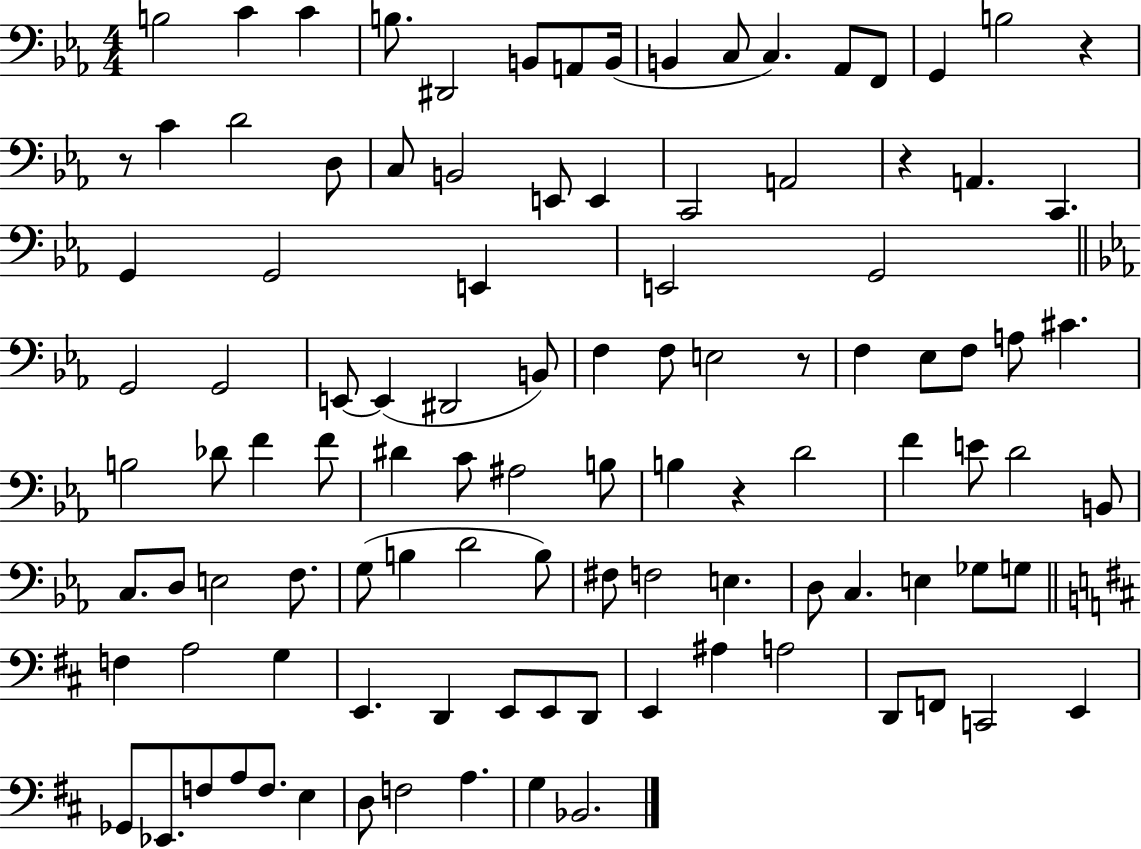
{
  \clef bass
  \numericTimeSignature
  \time 4/4
  \key ees \major
  b2 c'4 c'4 | b8. dis,2 b,8 a,8 b,16( | b,4 c8 c4.) aes,8 f,8 | g,4 b2 r4 | \break r8 c'4 d'2 d8 | c8 b,2 e,8 e,4 | c,2 a,2 | r4 a,4. c,4. | \break g,4 g,2 e,4 | e,2 g,2 | \bar "||" \break \key c \minor g,2 g,2 | e,8~ e,4( dis,2 b,8) | f4 f8 e2 r8 | f4 ees8 f8 a8 cis'4. | \break b2 des'8 f'4 f'8 | dis'4 c'8 ais2 b8 | b4 r4 d'2 | f'4 e'8 d'2 b,8 | \break c8. d8 e2 f8. | g8( b4 d'2 b8) | fis8 f2 e4. | d8 c4. e4 ges8 g8 | \break \bar "||" \break \key d \major f4 a2 g4 | e,4. d,4 e,8 e,8 d,8 | e,4 ais4 a2 | d,8 f,8 c,2 e,4 | \break ges,8 ees,8. f8 a8 f8. e4 | d8 f2 a4. | g4 bes,2. | \bar "|."
}